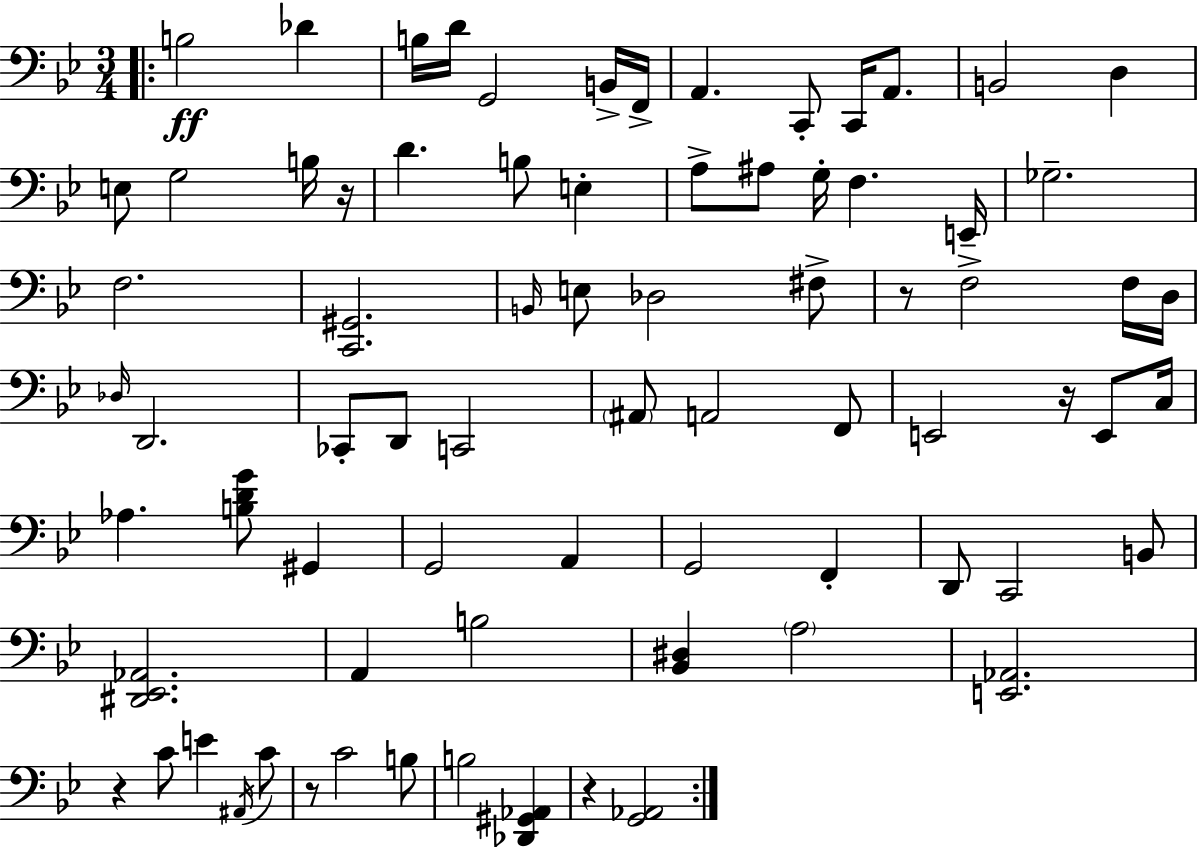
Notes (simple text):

B3/h Db4/q B3/s D4/s G2/h B2/s F2/s A2/q. C2/e C2/s A2/e. B2/h D3/q E3/e G3/h B3/s R/s D4/q. B3/e E3/q A3/e A#3/e G3/s F3/q. E2/s Gb3/h. F3/h. [C2,G#2]/h. {B2/s} E3/e Db3/h F#3/e R/e F3/h F3/s D3/s {Db3/s} D2/h. Cb2/e D2/e C2/h A#2/e A2/h F2/e E2/h R/s E2/e C3/s Ab3/q. [B3,D4,G4]/e G#2/q G2/h A2/q G2/h F2/q D2/e C2/h B2/e [D#2,Eb2,Ab2]/h. A2/q B3/h [Bb2,D#3]/q A3/h [E2,Ab2]/h. R/q C4/e E4/q {A#2/s} C4/e R/e C4/h B3/e B3/h [Db2,G#2,Ab2]/q R/q [G2,Ab2]/h